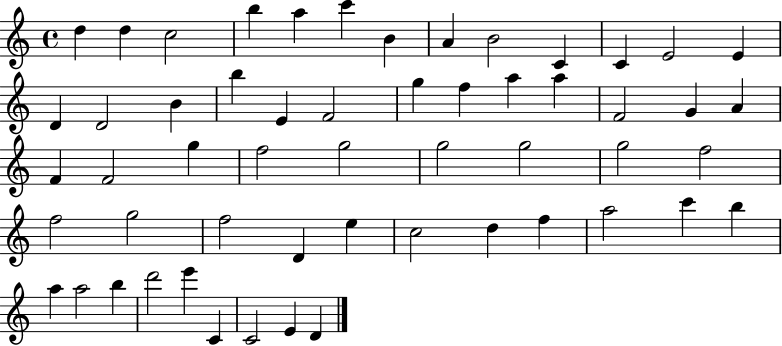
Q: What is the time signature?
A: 4/4